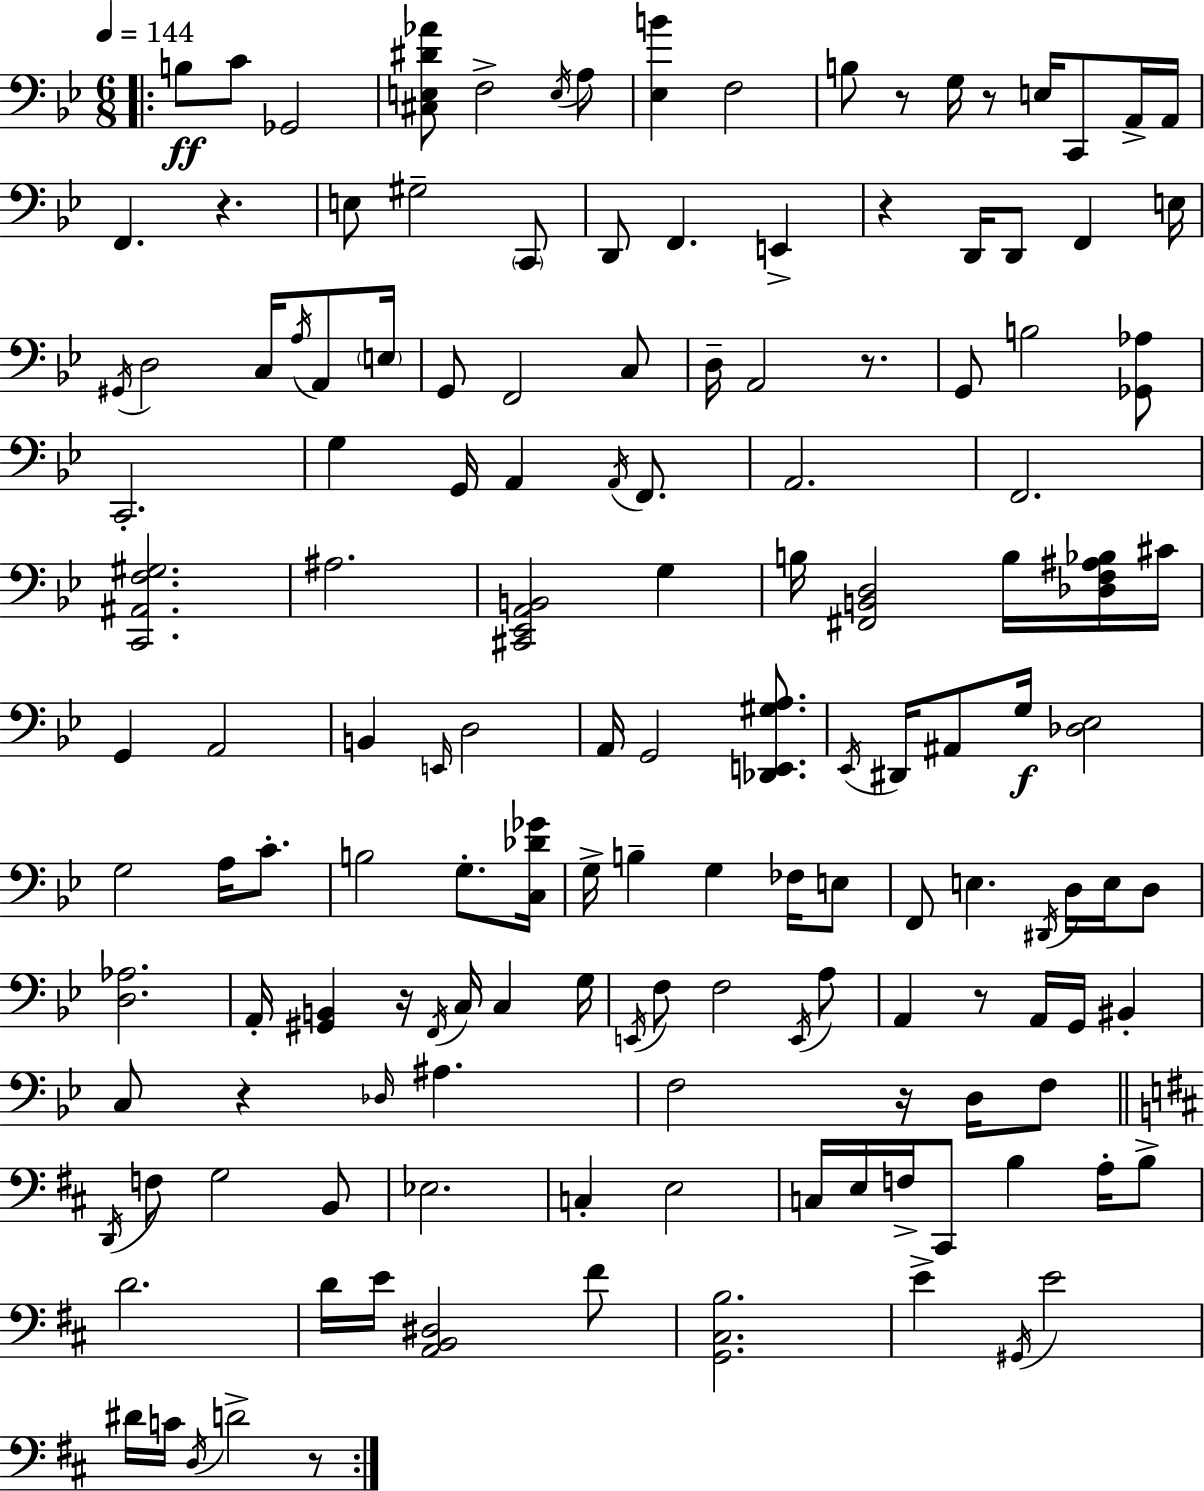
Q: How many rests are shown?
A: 10